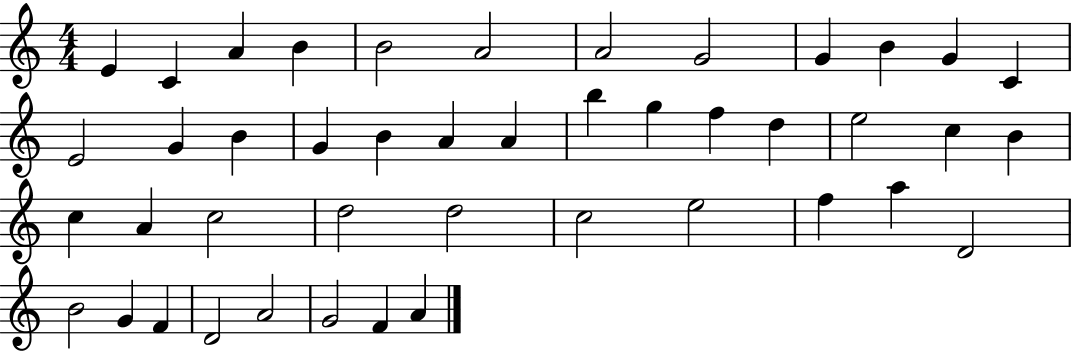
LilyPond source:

{
  \clef treble
  \numericTimeSignature
  \time 4/4
  \key c \major
  e'4 c'4 a'4 b'4 | b'2 a'2 | a'2 g'2 | g'4 b'4 g'4 c'4 | \break e'2 g'4 b'4 | g'4 b'4 a'4 a'4 | b''4 g''4 f''4 d''4 | e''2 c''4 b'4 | \break c''4 a'4 c''2 | d''2 d''2 | c''2 e''2 | f''4 a''4 d'2 | \break b'2 g'4 f'4 | d'2 a'2 | g'2 f'4 a'4 | \bar "|."
}